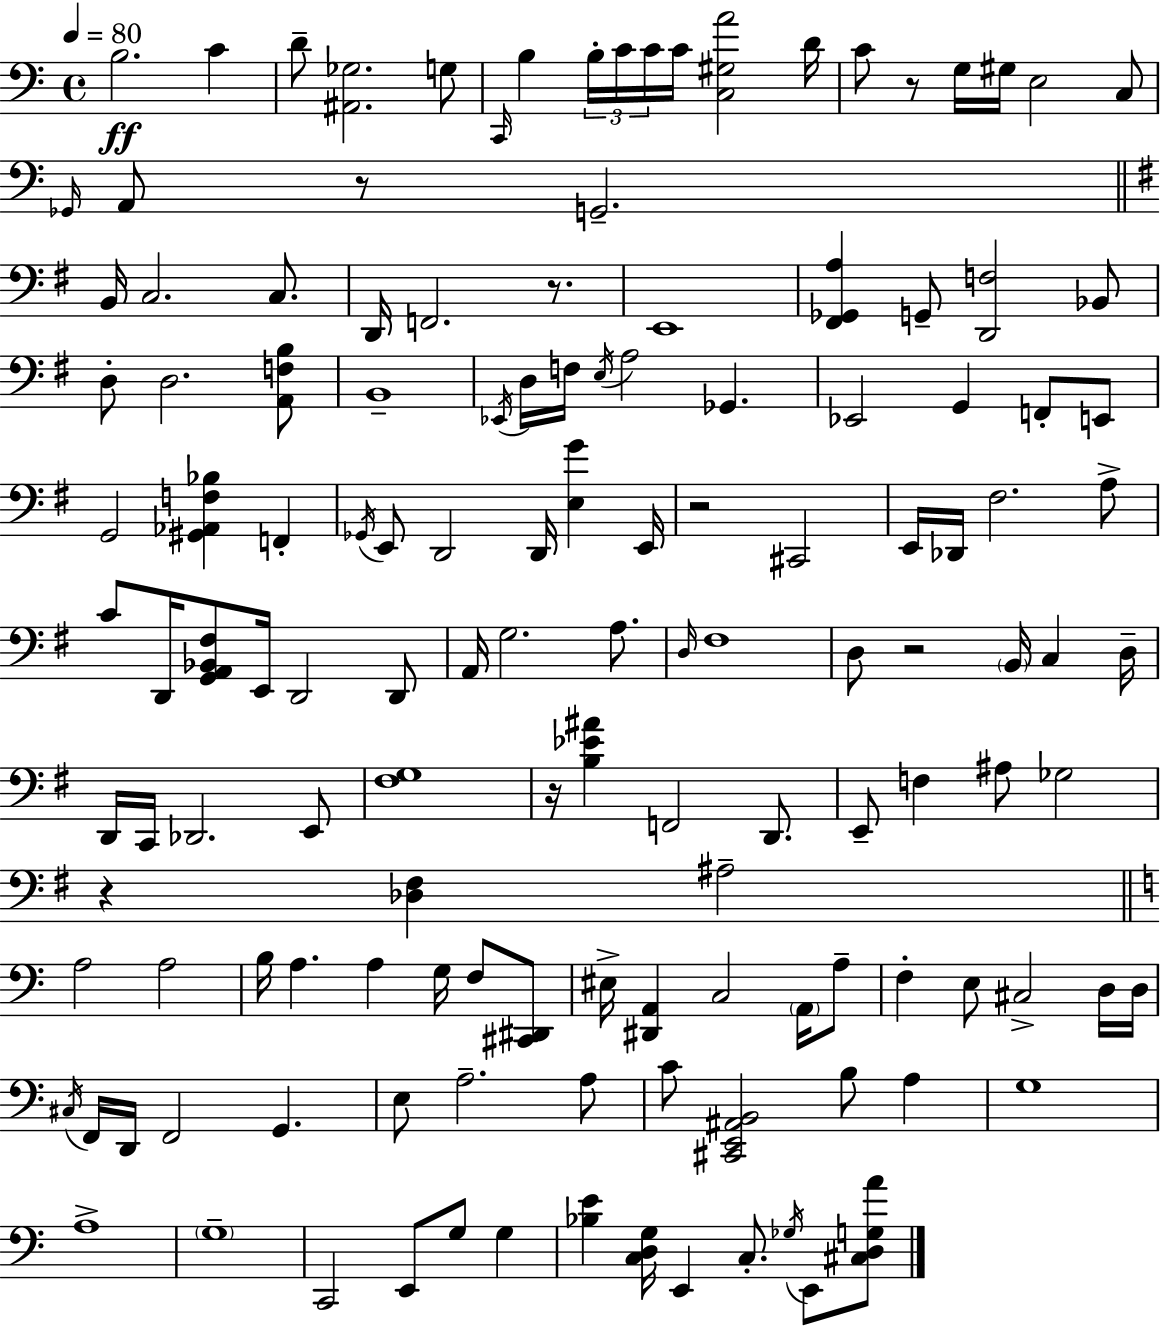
{
  \clef bass
  \time 4/4
  \defaultTimeSignature
  \key c \major
  \tempo 4 = 80
  b2.\ff c'4 | d'8-- <ais, ges>2. g8 | \grace { c,16 } b4 \tuplet 3/2 { b16-. c'16 c'16 } c'16 <c gis a'>2 d'16 | c'8 r8 g16 gis16 e2 c8 | \break \grace { ges,16 } a,8 r8 g,2.-- | \bar "||" \break \key e \minor b,16 c2. c8. | d,16 f,2. r8. | e,1 | <fis, ges, a>4 g,8-- <d, f>2 bes,8 | \break d8-. d2. <a, f b>8 | b,1-- | \acciaccatura { ees,16 } d16 f16 \acciaccatura { e16 } a2 ges,4. | ees,2 g,4 f,8-. e,8 | \break g,2 <gis, aes, f bes>4 f,4-. | \acciaccatura { ges,16 } e,8 d,2 d,16 <e g'>4 e,16 | r2 cis,2 | e,16 des,16 fis2. a8-> | \break c'8 d,16 <g, a, bes, fis>8 e,16 d,2 d,8 | a,16 g2. a8. | \grace { d16 } fis1 | d8 r2 \parenthesize b,16 c4 d16-- | \break d,16 c,16 des,2. e,8 | <fis g>1 | r16 <b ees' ais'>4 f,2 d,8. | e,8-- f4 ais8 ges2 | \break r4 <des fis>4 ais2-- | \bar "||" \break \key c \major a2 a2 | b16 a4. a4 g16 f8 <cis, dis,>8 | eis16-> <dis, a,>4 c2 \parenthesize a,16 a8-- | f4-. e8 cis2-> d16 d16 | \break \acciaccatura { cis16 } f,16 d,16 f,2 g,4. | e8 a2.-- a8 | c'8 <cis, e, ais, b,>2 b8 a4 | g1 | \break a1-> | \parenthesize g1-- | c,2 e,8 g8 g4 | <bes e'>4 <c d g>16 e,4 c8.-. \acciaccatura { ges16 } e,8 <cis d g a'>8 | \break \bar "|."
}